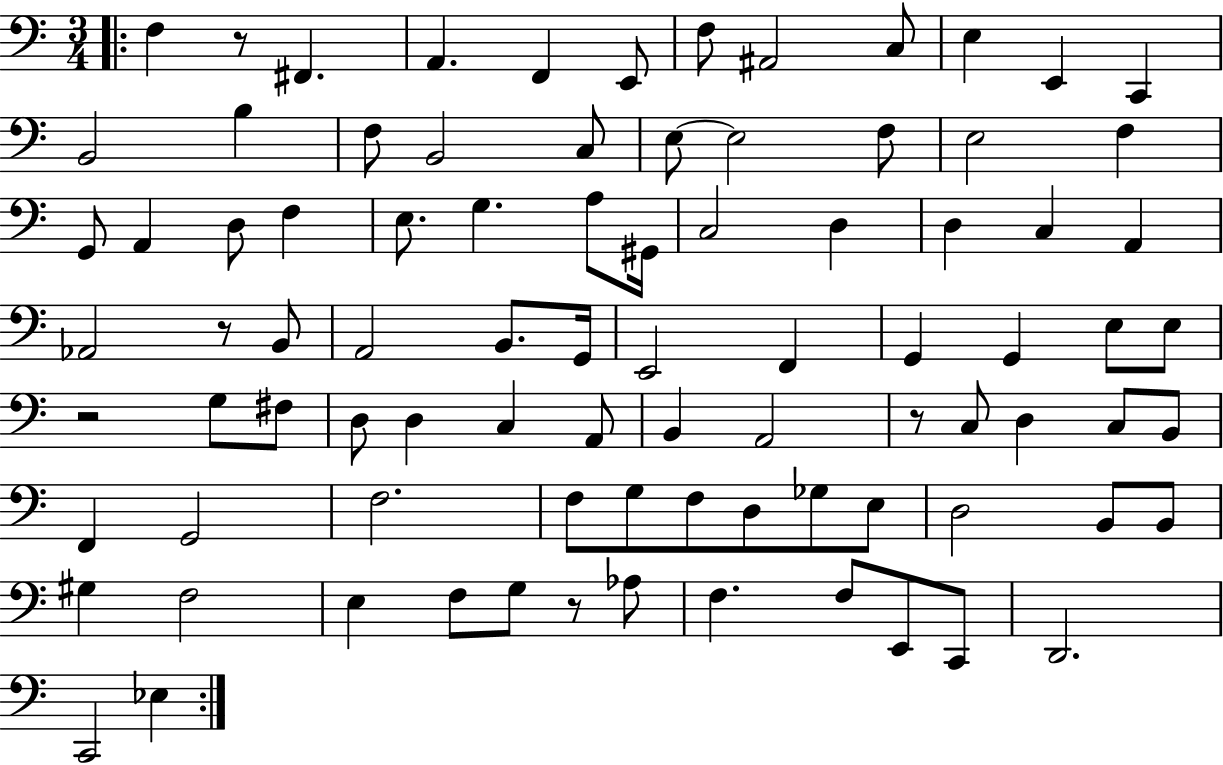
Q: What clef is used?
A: bass